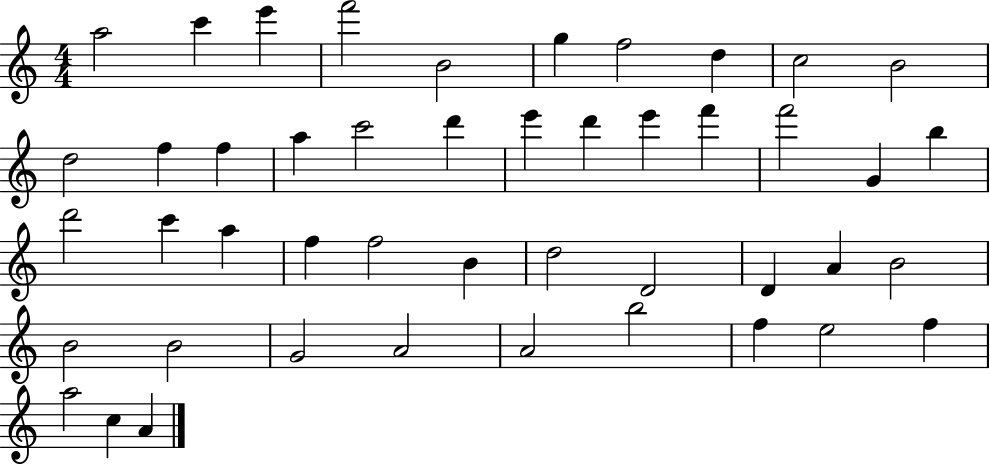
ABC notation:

X:1
T:
M:4/4
L:1/8
K:C
a4 c'2 e'2 | f'4 B4 | g2 f4 d2 | c4 B4 |
d4 f2 f2 | a2 c'4 d'2 | e'2 d'2 e'2 f'2 | f'4 G2 b2 |
d'4 c'2 a2 | f2 f4 B2 | d4 D4 | D2 A2 B4 |
B4 B4 | G4 A4 | A4 b4 | f2 e4 f2 |
a4 c2 A2 |]